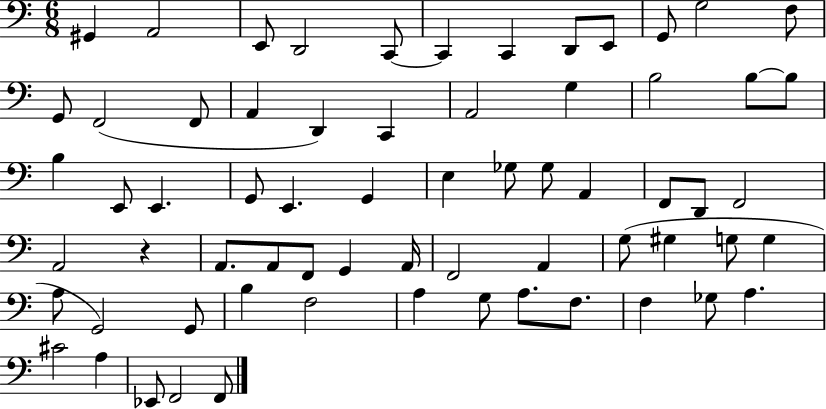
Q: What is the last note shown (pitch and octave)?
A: F2